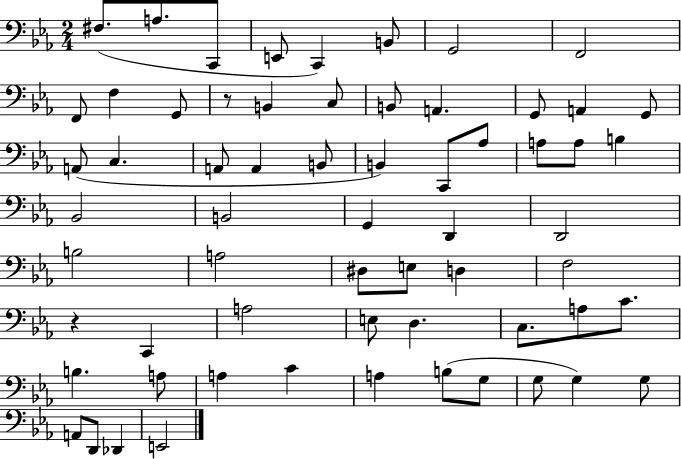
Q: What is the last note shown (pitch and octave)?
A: E2